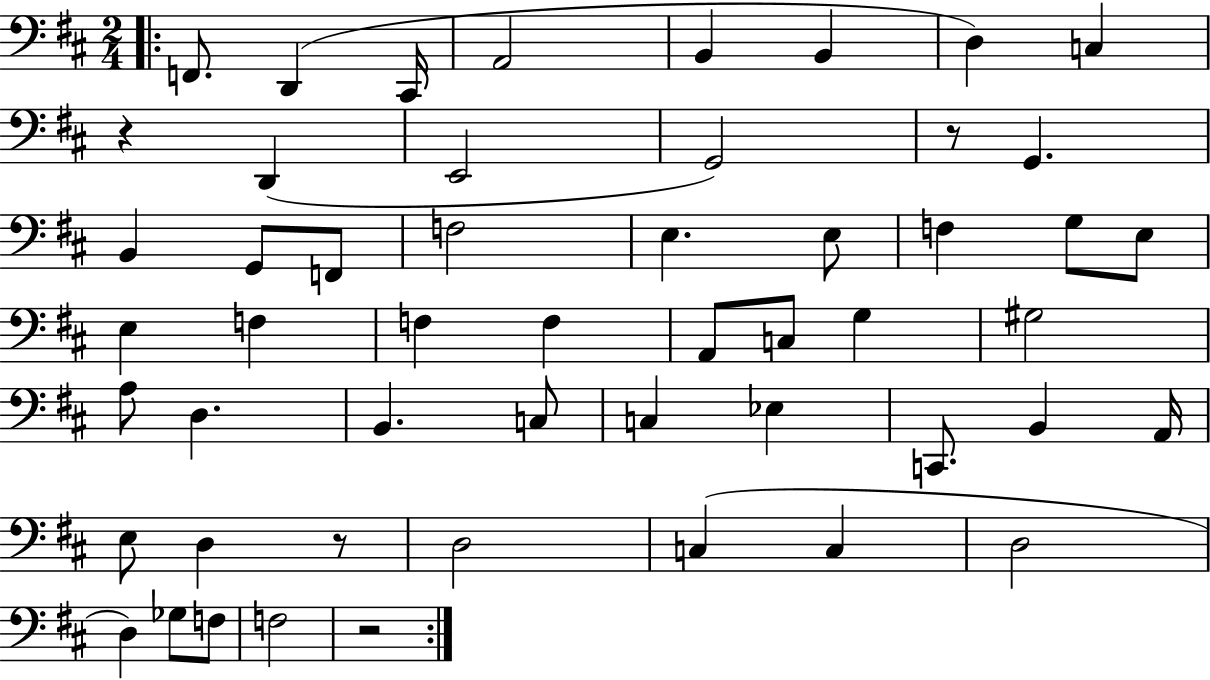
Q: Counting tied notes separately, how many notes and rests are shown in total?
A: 52